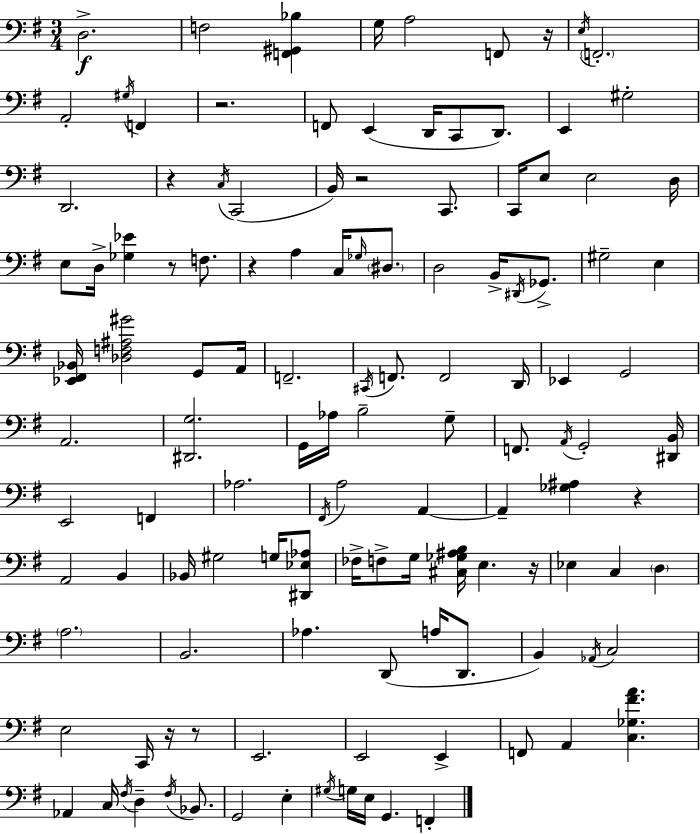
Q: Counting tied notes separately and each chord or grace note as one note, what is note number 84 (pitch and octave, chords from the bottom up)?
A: D3